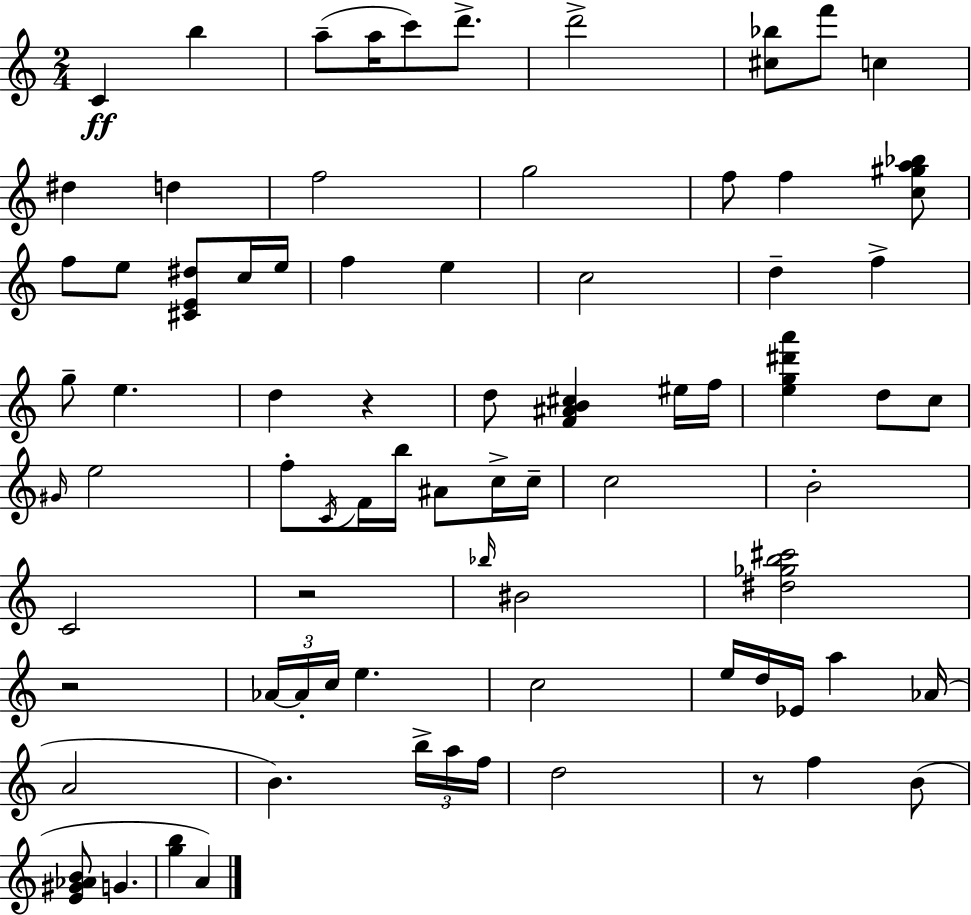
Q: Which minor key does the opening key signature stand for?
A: A minor